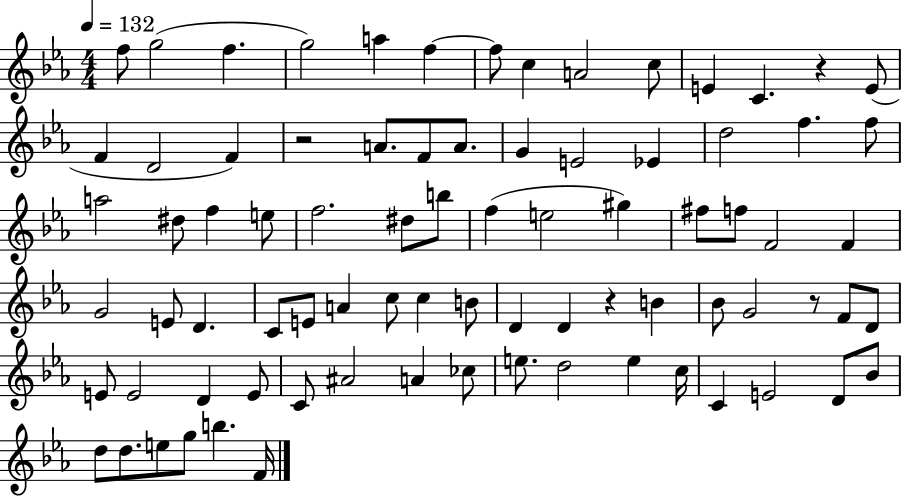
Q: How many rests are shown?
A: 4